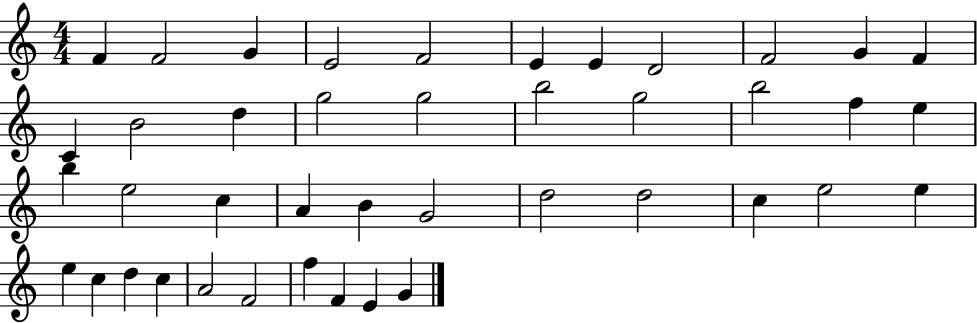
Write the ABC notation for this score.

X:1
T:
M:4/4
L:1/8
K:C
F2 F4 G2 | E4 F4 | E2 E2 D4 | F4 G2 F2 |
C2 B4 d2 | g4 g4 | b4 g4 | b4 f2 e2 |
b2 e4 c2 | A2 B2 G4 | d4 d4 | c2 e4 e2 |
e2 c2 d2 c2 | A4 F4 | f2 F2 E2 G2 |]